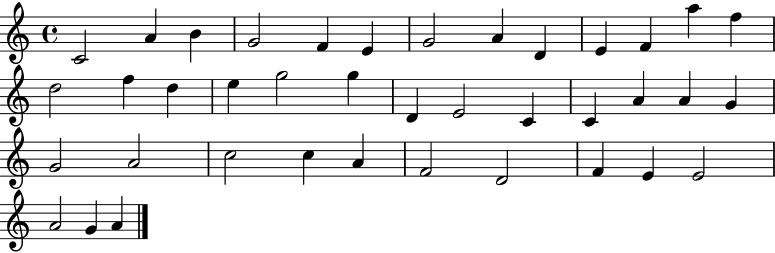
C4/h A4/q B4/q G4/h F4/q E4/q G4/h A4/q D4/q E4/q F4/q A5/q F5/q D5/h F5/q D5/q E5/q G5/h G5/q D4/q E4/h C4/q C4/q A4/q A4/q G4/q G4/h A4/h C5/h C5/q A4/q F4/h D4/h F4/q E4/q E4/h A4/h G4/q A4/q